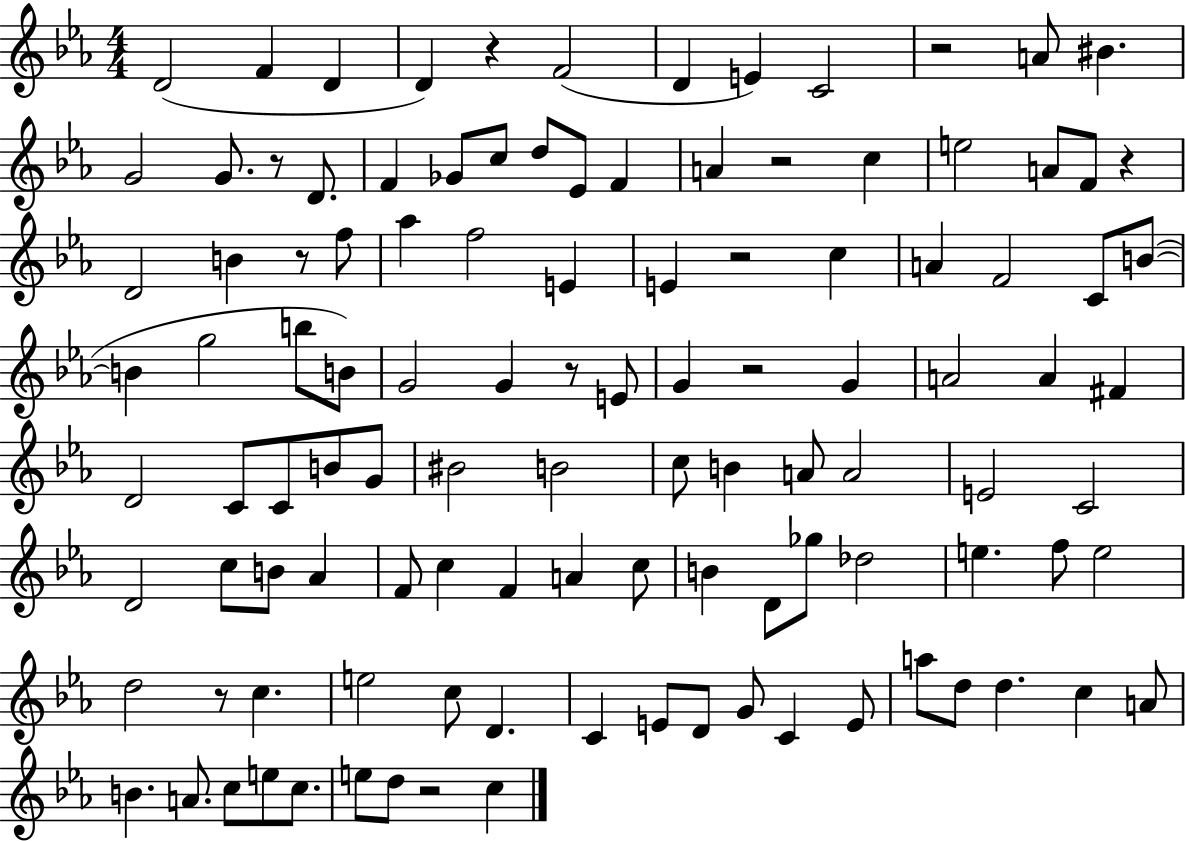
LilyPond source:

{
  \clef treble
  \numericTimeSignature
  \time 4/4
  \key ees \major
  d'2( f'4 d'4 | d'4) r4 f'2( | d'4 e'4) c'2 | r2 a'8 bis'4. | \break g'2 g'8. r8 d'8. | f'4 ges'8 c''8 d''8 ees'8 f'4 | a'4 r2 c''4 | e''2 a'8 f'8 r4 | \break d'2 b'4 r8 f''8 | aes''4 f''2 e'4 | e'4 r2 c''4 | a'4 f'2 c'8 b'8~( | \break b'4 g''2 b''8 b'8) | g'2 g'4 r8 e'8 | g'4 r2 g'4 | a'2 a'4 fis'4 | \break d'2 c'8 c'8 b'8 g'8 | bis'2 b'2 | c''8 b'4 a'8 a'2 | e'2 c'2 | \break d'2 c''8 b'8 aes'4 | f'8 c''4 f'4 a'4 c''8 | b'4 d'8 ges''8 des''2 | e''4. f''8 e''2 | \break d''2 r8 c''4. | e''2 c''8 d'4. | c'4 e'8 d'8 g'8 c'4 e'8 | a''8 d''8 d''4. c''4 a'8 | \break b'4. a'8. c''8 e''8 c''8. | e''8 d''8 r2 c''4 | \bar "|."
}